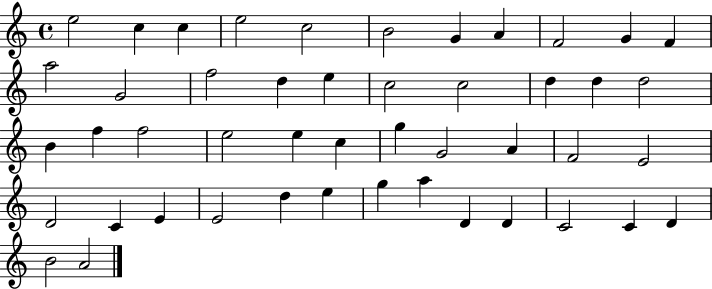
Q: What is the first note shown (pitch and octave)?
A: E5